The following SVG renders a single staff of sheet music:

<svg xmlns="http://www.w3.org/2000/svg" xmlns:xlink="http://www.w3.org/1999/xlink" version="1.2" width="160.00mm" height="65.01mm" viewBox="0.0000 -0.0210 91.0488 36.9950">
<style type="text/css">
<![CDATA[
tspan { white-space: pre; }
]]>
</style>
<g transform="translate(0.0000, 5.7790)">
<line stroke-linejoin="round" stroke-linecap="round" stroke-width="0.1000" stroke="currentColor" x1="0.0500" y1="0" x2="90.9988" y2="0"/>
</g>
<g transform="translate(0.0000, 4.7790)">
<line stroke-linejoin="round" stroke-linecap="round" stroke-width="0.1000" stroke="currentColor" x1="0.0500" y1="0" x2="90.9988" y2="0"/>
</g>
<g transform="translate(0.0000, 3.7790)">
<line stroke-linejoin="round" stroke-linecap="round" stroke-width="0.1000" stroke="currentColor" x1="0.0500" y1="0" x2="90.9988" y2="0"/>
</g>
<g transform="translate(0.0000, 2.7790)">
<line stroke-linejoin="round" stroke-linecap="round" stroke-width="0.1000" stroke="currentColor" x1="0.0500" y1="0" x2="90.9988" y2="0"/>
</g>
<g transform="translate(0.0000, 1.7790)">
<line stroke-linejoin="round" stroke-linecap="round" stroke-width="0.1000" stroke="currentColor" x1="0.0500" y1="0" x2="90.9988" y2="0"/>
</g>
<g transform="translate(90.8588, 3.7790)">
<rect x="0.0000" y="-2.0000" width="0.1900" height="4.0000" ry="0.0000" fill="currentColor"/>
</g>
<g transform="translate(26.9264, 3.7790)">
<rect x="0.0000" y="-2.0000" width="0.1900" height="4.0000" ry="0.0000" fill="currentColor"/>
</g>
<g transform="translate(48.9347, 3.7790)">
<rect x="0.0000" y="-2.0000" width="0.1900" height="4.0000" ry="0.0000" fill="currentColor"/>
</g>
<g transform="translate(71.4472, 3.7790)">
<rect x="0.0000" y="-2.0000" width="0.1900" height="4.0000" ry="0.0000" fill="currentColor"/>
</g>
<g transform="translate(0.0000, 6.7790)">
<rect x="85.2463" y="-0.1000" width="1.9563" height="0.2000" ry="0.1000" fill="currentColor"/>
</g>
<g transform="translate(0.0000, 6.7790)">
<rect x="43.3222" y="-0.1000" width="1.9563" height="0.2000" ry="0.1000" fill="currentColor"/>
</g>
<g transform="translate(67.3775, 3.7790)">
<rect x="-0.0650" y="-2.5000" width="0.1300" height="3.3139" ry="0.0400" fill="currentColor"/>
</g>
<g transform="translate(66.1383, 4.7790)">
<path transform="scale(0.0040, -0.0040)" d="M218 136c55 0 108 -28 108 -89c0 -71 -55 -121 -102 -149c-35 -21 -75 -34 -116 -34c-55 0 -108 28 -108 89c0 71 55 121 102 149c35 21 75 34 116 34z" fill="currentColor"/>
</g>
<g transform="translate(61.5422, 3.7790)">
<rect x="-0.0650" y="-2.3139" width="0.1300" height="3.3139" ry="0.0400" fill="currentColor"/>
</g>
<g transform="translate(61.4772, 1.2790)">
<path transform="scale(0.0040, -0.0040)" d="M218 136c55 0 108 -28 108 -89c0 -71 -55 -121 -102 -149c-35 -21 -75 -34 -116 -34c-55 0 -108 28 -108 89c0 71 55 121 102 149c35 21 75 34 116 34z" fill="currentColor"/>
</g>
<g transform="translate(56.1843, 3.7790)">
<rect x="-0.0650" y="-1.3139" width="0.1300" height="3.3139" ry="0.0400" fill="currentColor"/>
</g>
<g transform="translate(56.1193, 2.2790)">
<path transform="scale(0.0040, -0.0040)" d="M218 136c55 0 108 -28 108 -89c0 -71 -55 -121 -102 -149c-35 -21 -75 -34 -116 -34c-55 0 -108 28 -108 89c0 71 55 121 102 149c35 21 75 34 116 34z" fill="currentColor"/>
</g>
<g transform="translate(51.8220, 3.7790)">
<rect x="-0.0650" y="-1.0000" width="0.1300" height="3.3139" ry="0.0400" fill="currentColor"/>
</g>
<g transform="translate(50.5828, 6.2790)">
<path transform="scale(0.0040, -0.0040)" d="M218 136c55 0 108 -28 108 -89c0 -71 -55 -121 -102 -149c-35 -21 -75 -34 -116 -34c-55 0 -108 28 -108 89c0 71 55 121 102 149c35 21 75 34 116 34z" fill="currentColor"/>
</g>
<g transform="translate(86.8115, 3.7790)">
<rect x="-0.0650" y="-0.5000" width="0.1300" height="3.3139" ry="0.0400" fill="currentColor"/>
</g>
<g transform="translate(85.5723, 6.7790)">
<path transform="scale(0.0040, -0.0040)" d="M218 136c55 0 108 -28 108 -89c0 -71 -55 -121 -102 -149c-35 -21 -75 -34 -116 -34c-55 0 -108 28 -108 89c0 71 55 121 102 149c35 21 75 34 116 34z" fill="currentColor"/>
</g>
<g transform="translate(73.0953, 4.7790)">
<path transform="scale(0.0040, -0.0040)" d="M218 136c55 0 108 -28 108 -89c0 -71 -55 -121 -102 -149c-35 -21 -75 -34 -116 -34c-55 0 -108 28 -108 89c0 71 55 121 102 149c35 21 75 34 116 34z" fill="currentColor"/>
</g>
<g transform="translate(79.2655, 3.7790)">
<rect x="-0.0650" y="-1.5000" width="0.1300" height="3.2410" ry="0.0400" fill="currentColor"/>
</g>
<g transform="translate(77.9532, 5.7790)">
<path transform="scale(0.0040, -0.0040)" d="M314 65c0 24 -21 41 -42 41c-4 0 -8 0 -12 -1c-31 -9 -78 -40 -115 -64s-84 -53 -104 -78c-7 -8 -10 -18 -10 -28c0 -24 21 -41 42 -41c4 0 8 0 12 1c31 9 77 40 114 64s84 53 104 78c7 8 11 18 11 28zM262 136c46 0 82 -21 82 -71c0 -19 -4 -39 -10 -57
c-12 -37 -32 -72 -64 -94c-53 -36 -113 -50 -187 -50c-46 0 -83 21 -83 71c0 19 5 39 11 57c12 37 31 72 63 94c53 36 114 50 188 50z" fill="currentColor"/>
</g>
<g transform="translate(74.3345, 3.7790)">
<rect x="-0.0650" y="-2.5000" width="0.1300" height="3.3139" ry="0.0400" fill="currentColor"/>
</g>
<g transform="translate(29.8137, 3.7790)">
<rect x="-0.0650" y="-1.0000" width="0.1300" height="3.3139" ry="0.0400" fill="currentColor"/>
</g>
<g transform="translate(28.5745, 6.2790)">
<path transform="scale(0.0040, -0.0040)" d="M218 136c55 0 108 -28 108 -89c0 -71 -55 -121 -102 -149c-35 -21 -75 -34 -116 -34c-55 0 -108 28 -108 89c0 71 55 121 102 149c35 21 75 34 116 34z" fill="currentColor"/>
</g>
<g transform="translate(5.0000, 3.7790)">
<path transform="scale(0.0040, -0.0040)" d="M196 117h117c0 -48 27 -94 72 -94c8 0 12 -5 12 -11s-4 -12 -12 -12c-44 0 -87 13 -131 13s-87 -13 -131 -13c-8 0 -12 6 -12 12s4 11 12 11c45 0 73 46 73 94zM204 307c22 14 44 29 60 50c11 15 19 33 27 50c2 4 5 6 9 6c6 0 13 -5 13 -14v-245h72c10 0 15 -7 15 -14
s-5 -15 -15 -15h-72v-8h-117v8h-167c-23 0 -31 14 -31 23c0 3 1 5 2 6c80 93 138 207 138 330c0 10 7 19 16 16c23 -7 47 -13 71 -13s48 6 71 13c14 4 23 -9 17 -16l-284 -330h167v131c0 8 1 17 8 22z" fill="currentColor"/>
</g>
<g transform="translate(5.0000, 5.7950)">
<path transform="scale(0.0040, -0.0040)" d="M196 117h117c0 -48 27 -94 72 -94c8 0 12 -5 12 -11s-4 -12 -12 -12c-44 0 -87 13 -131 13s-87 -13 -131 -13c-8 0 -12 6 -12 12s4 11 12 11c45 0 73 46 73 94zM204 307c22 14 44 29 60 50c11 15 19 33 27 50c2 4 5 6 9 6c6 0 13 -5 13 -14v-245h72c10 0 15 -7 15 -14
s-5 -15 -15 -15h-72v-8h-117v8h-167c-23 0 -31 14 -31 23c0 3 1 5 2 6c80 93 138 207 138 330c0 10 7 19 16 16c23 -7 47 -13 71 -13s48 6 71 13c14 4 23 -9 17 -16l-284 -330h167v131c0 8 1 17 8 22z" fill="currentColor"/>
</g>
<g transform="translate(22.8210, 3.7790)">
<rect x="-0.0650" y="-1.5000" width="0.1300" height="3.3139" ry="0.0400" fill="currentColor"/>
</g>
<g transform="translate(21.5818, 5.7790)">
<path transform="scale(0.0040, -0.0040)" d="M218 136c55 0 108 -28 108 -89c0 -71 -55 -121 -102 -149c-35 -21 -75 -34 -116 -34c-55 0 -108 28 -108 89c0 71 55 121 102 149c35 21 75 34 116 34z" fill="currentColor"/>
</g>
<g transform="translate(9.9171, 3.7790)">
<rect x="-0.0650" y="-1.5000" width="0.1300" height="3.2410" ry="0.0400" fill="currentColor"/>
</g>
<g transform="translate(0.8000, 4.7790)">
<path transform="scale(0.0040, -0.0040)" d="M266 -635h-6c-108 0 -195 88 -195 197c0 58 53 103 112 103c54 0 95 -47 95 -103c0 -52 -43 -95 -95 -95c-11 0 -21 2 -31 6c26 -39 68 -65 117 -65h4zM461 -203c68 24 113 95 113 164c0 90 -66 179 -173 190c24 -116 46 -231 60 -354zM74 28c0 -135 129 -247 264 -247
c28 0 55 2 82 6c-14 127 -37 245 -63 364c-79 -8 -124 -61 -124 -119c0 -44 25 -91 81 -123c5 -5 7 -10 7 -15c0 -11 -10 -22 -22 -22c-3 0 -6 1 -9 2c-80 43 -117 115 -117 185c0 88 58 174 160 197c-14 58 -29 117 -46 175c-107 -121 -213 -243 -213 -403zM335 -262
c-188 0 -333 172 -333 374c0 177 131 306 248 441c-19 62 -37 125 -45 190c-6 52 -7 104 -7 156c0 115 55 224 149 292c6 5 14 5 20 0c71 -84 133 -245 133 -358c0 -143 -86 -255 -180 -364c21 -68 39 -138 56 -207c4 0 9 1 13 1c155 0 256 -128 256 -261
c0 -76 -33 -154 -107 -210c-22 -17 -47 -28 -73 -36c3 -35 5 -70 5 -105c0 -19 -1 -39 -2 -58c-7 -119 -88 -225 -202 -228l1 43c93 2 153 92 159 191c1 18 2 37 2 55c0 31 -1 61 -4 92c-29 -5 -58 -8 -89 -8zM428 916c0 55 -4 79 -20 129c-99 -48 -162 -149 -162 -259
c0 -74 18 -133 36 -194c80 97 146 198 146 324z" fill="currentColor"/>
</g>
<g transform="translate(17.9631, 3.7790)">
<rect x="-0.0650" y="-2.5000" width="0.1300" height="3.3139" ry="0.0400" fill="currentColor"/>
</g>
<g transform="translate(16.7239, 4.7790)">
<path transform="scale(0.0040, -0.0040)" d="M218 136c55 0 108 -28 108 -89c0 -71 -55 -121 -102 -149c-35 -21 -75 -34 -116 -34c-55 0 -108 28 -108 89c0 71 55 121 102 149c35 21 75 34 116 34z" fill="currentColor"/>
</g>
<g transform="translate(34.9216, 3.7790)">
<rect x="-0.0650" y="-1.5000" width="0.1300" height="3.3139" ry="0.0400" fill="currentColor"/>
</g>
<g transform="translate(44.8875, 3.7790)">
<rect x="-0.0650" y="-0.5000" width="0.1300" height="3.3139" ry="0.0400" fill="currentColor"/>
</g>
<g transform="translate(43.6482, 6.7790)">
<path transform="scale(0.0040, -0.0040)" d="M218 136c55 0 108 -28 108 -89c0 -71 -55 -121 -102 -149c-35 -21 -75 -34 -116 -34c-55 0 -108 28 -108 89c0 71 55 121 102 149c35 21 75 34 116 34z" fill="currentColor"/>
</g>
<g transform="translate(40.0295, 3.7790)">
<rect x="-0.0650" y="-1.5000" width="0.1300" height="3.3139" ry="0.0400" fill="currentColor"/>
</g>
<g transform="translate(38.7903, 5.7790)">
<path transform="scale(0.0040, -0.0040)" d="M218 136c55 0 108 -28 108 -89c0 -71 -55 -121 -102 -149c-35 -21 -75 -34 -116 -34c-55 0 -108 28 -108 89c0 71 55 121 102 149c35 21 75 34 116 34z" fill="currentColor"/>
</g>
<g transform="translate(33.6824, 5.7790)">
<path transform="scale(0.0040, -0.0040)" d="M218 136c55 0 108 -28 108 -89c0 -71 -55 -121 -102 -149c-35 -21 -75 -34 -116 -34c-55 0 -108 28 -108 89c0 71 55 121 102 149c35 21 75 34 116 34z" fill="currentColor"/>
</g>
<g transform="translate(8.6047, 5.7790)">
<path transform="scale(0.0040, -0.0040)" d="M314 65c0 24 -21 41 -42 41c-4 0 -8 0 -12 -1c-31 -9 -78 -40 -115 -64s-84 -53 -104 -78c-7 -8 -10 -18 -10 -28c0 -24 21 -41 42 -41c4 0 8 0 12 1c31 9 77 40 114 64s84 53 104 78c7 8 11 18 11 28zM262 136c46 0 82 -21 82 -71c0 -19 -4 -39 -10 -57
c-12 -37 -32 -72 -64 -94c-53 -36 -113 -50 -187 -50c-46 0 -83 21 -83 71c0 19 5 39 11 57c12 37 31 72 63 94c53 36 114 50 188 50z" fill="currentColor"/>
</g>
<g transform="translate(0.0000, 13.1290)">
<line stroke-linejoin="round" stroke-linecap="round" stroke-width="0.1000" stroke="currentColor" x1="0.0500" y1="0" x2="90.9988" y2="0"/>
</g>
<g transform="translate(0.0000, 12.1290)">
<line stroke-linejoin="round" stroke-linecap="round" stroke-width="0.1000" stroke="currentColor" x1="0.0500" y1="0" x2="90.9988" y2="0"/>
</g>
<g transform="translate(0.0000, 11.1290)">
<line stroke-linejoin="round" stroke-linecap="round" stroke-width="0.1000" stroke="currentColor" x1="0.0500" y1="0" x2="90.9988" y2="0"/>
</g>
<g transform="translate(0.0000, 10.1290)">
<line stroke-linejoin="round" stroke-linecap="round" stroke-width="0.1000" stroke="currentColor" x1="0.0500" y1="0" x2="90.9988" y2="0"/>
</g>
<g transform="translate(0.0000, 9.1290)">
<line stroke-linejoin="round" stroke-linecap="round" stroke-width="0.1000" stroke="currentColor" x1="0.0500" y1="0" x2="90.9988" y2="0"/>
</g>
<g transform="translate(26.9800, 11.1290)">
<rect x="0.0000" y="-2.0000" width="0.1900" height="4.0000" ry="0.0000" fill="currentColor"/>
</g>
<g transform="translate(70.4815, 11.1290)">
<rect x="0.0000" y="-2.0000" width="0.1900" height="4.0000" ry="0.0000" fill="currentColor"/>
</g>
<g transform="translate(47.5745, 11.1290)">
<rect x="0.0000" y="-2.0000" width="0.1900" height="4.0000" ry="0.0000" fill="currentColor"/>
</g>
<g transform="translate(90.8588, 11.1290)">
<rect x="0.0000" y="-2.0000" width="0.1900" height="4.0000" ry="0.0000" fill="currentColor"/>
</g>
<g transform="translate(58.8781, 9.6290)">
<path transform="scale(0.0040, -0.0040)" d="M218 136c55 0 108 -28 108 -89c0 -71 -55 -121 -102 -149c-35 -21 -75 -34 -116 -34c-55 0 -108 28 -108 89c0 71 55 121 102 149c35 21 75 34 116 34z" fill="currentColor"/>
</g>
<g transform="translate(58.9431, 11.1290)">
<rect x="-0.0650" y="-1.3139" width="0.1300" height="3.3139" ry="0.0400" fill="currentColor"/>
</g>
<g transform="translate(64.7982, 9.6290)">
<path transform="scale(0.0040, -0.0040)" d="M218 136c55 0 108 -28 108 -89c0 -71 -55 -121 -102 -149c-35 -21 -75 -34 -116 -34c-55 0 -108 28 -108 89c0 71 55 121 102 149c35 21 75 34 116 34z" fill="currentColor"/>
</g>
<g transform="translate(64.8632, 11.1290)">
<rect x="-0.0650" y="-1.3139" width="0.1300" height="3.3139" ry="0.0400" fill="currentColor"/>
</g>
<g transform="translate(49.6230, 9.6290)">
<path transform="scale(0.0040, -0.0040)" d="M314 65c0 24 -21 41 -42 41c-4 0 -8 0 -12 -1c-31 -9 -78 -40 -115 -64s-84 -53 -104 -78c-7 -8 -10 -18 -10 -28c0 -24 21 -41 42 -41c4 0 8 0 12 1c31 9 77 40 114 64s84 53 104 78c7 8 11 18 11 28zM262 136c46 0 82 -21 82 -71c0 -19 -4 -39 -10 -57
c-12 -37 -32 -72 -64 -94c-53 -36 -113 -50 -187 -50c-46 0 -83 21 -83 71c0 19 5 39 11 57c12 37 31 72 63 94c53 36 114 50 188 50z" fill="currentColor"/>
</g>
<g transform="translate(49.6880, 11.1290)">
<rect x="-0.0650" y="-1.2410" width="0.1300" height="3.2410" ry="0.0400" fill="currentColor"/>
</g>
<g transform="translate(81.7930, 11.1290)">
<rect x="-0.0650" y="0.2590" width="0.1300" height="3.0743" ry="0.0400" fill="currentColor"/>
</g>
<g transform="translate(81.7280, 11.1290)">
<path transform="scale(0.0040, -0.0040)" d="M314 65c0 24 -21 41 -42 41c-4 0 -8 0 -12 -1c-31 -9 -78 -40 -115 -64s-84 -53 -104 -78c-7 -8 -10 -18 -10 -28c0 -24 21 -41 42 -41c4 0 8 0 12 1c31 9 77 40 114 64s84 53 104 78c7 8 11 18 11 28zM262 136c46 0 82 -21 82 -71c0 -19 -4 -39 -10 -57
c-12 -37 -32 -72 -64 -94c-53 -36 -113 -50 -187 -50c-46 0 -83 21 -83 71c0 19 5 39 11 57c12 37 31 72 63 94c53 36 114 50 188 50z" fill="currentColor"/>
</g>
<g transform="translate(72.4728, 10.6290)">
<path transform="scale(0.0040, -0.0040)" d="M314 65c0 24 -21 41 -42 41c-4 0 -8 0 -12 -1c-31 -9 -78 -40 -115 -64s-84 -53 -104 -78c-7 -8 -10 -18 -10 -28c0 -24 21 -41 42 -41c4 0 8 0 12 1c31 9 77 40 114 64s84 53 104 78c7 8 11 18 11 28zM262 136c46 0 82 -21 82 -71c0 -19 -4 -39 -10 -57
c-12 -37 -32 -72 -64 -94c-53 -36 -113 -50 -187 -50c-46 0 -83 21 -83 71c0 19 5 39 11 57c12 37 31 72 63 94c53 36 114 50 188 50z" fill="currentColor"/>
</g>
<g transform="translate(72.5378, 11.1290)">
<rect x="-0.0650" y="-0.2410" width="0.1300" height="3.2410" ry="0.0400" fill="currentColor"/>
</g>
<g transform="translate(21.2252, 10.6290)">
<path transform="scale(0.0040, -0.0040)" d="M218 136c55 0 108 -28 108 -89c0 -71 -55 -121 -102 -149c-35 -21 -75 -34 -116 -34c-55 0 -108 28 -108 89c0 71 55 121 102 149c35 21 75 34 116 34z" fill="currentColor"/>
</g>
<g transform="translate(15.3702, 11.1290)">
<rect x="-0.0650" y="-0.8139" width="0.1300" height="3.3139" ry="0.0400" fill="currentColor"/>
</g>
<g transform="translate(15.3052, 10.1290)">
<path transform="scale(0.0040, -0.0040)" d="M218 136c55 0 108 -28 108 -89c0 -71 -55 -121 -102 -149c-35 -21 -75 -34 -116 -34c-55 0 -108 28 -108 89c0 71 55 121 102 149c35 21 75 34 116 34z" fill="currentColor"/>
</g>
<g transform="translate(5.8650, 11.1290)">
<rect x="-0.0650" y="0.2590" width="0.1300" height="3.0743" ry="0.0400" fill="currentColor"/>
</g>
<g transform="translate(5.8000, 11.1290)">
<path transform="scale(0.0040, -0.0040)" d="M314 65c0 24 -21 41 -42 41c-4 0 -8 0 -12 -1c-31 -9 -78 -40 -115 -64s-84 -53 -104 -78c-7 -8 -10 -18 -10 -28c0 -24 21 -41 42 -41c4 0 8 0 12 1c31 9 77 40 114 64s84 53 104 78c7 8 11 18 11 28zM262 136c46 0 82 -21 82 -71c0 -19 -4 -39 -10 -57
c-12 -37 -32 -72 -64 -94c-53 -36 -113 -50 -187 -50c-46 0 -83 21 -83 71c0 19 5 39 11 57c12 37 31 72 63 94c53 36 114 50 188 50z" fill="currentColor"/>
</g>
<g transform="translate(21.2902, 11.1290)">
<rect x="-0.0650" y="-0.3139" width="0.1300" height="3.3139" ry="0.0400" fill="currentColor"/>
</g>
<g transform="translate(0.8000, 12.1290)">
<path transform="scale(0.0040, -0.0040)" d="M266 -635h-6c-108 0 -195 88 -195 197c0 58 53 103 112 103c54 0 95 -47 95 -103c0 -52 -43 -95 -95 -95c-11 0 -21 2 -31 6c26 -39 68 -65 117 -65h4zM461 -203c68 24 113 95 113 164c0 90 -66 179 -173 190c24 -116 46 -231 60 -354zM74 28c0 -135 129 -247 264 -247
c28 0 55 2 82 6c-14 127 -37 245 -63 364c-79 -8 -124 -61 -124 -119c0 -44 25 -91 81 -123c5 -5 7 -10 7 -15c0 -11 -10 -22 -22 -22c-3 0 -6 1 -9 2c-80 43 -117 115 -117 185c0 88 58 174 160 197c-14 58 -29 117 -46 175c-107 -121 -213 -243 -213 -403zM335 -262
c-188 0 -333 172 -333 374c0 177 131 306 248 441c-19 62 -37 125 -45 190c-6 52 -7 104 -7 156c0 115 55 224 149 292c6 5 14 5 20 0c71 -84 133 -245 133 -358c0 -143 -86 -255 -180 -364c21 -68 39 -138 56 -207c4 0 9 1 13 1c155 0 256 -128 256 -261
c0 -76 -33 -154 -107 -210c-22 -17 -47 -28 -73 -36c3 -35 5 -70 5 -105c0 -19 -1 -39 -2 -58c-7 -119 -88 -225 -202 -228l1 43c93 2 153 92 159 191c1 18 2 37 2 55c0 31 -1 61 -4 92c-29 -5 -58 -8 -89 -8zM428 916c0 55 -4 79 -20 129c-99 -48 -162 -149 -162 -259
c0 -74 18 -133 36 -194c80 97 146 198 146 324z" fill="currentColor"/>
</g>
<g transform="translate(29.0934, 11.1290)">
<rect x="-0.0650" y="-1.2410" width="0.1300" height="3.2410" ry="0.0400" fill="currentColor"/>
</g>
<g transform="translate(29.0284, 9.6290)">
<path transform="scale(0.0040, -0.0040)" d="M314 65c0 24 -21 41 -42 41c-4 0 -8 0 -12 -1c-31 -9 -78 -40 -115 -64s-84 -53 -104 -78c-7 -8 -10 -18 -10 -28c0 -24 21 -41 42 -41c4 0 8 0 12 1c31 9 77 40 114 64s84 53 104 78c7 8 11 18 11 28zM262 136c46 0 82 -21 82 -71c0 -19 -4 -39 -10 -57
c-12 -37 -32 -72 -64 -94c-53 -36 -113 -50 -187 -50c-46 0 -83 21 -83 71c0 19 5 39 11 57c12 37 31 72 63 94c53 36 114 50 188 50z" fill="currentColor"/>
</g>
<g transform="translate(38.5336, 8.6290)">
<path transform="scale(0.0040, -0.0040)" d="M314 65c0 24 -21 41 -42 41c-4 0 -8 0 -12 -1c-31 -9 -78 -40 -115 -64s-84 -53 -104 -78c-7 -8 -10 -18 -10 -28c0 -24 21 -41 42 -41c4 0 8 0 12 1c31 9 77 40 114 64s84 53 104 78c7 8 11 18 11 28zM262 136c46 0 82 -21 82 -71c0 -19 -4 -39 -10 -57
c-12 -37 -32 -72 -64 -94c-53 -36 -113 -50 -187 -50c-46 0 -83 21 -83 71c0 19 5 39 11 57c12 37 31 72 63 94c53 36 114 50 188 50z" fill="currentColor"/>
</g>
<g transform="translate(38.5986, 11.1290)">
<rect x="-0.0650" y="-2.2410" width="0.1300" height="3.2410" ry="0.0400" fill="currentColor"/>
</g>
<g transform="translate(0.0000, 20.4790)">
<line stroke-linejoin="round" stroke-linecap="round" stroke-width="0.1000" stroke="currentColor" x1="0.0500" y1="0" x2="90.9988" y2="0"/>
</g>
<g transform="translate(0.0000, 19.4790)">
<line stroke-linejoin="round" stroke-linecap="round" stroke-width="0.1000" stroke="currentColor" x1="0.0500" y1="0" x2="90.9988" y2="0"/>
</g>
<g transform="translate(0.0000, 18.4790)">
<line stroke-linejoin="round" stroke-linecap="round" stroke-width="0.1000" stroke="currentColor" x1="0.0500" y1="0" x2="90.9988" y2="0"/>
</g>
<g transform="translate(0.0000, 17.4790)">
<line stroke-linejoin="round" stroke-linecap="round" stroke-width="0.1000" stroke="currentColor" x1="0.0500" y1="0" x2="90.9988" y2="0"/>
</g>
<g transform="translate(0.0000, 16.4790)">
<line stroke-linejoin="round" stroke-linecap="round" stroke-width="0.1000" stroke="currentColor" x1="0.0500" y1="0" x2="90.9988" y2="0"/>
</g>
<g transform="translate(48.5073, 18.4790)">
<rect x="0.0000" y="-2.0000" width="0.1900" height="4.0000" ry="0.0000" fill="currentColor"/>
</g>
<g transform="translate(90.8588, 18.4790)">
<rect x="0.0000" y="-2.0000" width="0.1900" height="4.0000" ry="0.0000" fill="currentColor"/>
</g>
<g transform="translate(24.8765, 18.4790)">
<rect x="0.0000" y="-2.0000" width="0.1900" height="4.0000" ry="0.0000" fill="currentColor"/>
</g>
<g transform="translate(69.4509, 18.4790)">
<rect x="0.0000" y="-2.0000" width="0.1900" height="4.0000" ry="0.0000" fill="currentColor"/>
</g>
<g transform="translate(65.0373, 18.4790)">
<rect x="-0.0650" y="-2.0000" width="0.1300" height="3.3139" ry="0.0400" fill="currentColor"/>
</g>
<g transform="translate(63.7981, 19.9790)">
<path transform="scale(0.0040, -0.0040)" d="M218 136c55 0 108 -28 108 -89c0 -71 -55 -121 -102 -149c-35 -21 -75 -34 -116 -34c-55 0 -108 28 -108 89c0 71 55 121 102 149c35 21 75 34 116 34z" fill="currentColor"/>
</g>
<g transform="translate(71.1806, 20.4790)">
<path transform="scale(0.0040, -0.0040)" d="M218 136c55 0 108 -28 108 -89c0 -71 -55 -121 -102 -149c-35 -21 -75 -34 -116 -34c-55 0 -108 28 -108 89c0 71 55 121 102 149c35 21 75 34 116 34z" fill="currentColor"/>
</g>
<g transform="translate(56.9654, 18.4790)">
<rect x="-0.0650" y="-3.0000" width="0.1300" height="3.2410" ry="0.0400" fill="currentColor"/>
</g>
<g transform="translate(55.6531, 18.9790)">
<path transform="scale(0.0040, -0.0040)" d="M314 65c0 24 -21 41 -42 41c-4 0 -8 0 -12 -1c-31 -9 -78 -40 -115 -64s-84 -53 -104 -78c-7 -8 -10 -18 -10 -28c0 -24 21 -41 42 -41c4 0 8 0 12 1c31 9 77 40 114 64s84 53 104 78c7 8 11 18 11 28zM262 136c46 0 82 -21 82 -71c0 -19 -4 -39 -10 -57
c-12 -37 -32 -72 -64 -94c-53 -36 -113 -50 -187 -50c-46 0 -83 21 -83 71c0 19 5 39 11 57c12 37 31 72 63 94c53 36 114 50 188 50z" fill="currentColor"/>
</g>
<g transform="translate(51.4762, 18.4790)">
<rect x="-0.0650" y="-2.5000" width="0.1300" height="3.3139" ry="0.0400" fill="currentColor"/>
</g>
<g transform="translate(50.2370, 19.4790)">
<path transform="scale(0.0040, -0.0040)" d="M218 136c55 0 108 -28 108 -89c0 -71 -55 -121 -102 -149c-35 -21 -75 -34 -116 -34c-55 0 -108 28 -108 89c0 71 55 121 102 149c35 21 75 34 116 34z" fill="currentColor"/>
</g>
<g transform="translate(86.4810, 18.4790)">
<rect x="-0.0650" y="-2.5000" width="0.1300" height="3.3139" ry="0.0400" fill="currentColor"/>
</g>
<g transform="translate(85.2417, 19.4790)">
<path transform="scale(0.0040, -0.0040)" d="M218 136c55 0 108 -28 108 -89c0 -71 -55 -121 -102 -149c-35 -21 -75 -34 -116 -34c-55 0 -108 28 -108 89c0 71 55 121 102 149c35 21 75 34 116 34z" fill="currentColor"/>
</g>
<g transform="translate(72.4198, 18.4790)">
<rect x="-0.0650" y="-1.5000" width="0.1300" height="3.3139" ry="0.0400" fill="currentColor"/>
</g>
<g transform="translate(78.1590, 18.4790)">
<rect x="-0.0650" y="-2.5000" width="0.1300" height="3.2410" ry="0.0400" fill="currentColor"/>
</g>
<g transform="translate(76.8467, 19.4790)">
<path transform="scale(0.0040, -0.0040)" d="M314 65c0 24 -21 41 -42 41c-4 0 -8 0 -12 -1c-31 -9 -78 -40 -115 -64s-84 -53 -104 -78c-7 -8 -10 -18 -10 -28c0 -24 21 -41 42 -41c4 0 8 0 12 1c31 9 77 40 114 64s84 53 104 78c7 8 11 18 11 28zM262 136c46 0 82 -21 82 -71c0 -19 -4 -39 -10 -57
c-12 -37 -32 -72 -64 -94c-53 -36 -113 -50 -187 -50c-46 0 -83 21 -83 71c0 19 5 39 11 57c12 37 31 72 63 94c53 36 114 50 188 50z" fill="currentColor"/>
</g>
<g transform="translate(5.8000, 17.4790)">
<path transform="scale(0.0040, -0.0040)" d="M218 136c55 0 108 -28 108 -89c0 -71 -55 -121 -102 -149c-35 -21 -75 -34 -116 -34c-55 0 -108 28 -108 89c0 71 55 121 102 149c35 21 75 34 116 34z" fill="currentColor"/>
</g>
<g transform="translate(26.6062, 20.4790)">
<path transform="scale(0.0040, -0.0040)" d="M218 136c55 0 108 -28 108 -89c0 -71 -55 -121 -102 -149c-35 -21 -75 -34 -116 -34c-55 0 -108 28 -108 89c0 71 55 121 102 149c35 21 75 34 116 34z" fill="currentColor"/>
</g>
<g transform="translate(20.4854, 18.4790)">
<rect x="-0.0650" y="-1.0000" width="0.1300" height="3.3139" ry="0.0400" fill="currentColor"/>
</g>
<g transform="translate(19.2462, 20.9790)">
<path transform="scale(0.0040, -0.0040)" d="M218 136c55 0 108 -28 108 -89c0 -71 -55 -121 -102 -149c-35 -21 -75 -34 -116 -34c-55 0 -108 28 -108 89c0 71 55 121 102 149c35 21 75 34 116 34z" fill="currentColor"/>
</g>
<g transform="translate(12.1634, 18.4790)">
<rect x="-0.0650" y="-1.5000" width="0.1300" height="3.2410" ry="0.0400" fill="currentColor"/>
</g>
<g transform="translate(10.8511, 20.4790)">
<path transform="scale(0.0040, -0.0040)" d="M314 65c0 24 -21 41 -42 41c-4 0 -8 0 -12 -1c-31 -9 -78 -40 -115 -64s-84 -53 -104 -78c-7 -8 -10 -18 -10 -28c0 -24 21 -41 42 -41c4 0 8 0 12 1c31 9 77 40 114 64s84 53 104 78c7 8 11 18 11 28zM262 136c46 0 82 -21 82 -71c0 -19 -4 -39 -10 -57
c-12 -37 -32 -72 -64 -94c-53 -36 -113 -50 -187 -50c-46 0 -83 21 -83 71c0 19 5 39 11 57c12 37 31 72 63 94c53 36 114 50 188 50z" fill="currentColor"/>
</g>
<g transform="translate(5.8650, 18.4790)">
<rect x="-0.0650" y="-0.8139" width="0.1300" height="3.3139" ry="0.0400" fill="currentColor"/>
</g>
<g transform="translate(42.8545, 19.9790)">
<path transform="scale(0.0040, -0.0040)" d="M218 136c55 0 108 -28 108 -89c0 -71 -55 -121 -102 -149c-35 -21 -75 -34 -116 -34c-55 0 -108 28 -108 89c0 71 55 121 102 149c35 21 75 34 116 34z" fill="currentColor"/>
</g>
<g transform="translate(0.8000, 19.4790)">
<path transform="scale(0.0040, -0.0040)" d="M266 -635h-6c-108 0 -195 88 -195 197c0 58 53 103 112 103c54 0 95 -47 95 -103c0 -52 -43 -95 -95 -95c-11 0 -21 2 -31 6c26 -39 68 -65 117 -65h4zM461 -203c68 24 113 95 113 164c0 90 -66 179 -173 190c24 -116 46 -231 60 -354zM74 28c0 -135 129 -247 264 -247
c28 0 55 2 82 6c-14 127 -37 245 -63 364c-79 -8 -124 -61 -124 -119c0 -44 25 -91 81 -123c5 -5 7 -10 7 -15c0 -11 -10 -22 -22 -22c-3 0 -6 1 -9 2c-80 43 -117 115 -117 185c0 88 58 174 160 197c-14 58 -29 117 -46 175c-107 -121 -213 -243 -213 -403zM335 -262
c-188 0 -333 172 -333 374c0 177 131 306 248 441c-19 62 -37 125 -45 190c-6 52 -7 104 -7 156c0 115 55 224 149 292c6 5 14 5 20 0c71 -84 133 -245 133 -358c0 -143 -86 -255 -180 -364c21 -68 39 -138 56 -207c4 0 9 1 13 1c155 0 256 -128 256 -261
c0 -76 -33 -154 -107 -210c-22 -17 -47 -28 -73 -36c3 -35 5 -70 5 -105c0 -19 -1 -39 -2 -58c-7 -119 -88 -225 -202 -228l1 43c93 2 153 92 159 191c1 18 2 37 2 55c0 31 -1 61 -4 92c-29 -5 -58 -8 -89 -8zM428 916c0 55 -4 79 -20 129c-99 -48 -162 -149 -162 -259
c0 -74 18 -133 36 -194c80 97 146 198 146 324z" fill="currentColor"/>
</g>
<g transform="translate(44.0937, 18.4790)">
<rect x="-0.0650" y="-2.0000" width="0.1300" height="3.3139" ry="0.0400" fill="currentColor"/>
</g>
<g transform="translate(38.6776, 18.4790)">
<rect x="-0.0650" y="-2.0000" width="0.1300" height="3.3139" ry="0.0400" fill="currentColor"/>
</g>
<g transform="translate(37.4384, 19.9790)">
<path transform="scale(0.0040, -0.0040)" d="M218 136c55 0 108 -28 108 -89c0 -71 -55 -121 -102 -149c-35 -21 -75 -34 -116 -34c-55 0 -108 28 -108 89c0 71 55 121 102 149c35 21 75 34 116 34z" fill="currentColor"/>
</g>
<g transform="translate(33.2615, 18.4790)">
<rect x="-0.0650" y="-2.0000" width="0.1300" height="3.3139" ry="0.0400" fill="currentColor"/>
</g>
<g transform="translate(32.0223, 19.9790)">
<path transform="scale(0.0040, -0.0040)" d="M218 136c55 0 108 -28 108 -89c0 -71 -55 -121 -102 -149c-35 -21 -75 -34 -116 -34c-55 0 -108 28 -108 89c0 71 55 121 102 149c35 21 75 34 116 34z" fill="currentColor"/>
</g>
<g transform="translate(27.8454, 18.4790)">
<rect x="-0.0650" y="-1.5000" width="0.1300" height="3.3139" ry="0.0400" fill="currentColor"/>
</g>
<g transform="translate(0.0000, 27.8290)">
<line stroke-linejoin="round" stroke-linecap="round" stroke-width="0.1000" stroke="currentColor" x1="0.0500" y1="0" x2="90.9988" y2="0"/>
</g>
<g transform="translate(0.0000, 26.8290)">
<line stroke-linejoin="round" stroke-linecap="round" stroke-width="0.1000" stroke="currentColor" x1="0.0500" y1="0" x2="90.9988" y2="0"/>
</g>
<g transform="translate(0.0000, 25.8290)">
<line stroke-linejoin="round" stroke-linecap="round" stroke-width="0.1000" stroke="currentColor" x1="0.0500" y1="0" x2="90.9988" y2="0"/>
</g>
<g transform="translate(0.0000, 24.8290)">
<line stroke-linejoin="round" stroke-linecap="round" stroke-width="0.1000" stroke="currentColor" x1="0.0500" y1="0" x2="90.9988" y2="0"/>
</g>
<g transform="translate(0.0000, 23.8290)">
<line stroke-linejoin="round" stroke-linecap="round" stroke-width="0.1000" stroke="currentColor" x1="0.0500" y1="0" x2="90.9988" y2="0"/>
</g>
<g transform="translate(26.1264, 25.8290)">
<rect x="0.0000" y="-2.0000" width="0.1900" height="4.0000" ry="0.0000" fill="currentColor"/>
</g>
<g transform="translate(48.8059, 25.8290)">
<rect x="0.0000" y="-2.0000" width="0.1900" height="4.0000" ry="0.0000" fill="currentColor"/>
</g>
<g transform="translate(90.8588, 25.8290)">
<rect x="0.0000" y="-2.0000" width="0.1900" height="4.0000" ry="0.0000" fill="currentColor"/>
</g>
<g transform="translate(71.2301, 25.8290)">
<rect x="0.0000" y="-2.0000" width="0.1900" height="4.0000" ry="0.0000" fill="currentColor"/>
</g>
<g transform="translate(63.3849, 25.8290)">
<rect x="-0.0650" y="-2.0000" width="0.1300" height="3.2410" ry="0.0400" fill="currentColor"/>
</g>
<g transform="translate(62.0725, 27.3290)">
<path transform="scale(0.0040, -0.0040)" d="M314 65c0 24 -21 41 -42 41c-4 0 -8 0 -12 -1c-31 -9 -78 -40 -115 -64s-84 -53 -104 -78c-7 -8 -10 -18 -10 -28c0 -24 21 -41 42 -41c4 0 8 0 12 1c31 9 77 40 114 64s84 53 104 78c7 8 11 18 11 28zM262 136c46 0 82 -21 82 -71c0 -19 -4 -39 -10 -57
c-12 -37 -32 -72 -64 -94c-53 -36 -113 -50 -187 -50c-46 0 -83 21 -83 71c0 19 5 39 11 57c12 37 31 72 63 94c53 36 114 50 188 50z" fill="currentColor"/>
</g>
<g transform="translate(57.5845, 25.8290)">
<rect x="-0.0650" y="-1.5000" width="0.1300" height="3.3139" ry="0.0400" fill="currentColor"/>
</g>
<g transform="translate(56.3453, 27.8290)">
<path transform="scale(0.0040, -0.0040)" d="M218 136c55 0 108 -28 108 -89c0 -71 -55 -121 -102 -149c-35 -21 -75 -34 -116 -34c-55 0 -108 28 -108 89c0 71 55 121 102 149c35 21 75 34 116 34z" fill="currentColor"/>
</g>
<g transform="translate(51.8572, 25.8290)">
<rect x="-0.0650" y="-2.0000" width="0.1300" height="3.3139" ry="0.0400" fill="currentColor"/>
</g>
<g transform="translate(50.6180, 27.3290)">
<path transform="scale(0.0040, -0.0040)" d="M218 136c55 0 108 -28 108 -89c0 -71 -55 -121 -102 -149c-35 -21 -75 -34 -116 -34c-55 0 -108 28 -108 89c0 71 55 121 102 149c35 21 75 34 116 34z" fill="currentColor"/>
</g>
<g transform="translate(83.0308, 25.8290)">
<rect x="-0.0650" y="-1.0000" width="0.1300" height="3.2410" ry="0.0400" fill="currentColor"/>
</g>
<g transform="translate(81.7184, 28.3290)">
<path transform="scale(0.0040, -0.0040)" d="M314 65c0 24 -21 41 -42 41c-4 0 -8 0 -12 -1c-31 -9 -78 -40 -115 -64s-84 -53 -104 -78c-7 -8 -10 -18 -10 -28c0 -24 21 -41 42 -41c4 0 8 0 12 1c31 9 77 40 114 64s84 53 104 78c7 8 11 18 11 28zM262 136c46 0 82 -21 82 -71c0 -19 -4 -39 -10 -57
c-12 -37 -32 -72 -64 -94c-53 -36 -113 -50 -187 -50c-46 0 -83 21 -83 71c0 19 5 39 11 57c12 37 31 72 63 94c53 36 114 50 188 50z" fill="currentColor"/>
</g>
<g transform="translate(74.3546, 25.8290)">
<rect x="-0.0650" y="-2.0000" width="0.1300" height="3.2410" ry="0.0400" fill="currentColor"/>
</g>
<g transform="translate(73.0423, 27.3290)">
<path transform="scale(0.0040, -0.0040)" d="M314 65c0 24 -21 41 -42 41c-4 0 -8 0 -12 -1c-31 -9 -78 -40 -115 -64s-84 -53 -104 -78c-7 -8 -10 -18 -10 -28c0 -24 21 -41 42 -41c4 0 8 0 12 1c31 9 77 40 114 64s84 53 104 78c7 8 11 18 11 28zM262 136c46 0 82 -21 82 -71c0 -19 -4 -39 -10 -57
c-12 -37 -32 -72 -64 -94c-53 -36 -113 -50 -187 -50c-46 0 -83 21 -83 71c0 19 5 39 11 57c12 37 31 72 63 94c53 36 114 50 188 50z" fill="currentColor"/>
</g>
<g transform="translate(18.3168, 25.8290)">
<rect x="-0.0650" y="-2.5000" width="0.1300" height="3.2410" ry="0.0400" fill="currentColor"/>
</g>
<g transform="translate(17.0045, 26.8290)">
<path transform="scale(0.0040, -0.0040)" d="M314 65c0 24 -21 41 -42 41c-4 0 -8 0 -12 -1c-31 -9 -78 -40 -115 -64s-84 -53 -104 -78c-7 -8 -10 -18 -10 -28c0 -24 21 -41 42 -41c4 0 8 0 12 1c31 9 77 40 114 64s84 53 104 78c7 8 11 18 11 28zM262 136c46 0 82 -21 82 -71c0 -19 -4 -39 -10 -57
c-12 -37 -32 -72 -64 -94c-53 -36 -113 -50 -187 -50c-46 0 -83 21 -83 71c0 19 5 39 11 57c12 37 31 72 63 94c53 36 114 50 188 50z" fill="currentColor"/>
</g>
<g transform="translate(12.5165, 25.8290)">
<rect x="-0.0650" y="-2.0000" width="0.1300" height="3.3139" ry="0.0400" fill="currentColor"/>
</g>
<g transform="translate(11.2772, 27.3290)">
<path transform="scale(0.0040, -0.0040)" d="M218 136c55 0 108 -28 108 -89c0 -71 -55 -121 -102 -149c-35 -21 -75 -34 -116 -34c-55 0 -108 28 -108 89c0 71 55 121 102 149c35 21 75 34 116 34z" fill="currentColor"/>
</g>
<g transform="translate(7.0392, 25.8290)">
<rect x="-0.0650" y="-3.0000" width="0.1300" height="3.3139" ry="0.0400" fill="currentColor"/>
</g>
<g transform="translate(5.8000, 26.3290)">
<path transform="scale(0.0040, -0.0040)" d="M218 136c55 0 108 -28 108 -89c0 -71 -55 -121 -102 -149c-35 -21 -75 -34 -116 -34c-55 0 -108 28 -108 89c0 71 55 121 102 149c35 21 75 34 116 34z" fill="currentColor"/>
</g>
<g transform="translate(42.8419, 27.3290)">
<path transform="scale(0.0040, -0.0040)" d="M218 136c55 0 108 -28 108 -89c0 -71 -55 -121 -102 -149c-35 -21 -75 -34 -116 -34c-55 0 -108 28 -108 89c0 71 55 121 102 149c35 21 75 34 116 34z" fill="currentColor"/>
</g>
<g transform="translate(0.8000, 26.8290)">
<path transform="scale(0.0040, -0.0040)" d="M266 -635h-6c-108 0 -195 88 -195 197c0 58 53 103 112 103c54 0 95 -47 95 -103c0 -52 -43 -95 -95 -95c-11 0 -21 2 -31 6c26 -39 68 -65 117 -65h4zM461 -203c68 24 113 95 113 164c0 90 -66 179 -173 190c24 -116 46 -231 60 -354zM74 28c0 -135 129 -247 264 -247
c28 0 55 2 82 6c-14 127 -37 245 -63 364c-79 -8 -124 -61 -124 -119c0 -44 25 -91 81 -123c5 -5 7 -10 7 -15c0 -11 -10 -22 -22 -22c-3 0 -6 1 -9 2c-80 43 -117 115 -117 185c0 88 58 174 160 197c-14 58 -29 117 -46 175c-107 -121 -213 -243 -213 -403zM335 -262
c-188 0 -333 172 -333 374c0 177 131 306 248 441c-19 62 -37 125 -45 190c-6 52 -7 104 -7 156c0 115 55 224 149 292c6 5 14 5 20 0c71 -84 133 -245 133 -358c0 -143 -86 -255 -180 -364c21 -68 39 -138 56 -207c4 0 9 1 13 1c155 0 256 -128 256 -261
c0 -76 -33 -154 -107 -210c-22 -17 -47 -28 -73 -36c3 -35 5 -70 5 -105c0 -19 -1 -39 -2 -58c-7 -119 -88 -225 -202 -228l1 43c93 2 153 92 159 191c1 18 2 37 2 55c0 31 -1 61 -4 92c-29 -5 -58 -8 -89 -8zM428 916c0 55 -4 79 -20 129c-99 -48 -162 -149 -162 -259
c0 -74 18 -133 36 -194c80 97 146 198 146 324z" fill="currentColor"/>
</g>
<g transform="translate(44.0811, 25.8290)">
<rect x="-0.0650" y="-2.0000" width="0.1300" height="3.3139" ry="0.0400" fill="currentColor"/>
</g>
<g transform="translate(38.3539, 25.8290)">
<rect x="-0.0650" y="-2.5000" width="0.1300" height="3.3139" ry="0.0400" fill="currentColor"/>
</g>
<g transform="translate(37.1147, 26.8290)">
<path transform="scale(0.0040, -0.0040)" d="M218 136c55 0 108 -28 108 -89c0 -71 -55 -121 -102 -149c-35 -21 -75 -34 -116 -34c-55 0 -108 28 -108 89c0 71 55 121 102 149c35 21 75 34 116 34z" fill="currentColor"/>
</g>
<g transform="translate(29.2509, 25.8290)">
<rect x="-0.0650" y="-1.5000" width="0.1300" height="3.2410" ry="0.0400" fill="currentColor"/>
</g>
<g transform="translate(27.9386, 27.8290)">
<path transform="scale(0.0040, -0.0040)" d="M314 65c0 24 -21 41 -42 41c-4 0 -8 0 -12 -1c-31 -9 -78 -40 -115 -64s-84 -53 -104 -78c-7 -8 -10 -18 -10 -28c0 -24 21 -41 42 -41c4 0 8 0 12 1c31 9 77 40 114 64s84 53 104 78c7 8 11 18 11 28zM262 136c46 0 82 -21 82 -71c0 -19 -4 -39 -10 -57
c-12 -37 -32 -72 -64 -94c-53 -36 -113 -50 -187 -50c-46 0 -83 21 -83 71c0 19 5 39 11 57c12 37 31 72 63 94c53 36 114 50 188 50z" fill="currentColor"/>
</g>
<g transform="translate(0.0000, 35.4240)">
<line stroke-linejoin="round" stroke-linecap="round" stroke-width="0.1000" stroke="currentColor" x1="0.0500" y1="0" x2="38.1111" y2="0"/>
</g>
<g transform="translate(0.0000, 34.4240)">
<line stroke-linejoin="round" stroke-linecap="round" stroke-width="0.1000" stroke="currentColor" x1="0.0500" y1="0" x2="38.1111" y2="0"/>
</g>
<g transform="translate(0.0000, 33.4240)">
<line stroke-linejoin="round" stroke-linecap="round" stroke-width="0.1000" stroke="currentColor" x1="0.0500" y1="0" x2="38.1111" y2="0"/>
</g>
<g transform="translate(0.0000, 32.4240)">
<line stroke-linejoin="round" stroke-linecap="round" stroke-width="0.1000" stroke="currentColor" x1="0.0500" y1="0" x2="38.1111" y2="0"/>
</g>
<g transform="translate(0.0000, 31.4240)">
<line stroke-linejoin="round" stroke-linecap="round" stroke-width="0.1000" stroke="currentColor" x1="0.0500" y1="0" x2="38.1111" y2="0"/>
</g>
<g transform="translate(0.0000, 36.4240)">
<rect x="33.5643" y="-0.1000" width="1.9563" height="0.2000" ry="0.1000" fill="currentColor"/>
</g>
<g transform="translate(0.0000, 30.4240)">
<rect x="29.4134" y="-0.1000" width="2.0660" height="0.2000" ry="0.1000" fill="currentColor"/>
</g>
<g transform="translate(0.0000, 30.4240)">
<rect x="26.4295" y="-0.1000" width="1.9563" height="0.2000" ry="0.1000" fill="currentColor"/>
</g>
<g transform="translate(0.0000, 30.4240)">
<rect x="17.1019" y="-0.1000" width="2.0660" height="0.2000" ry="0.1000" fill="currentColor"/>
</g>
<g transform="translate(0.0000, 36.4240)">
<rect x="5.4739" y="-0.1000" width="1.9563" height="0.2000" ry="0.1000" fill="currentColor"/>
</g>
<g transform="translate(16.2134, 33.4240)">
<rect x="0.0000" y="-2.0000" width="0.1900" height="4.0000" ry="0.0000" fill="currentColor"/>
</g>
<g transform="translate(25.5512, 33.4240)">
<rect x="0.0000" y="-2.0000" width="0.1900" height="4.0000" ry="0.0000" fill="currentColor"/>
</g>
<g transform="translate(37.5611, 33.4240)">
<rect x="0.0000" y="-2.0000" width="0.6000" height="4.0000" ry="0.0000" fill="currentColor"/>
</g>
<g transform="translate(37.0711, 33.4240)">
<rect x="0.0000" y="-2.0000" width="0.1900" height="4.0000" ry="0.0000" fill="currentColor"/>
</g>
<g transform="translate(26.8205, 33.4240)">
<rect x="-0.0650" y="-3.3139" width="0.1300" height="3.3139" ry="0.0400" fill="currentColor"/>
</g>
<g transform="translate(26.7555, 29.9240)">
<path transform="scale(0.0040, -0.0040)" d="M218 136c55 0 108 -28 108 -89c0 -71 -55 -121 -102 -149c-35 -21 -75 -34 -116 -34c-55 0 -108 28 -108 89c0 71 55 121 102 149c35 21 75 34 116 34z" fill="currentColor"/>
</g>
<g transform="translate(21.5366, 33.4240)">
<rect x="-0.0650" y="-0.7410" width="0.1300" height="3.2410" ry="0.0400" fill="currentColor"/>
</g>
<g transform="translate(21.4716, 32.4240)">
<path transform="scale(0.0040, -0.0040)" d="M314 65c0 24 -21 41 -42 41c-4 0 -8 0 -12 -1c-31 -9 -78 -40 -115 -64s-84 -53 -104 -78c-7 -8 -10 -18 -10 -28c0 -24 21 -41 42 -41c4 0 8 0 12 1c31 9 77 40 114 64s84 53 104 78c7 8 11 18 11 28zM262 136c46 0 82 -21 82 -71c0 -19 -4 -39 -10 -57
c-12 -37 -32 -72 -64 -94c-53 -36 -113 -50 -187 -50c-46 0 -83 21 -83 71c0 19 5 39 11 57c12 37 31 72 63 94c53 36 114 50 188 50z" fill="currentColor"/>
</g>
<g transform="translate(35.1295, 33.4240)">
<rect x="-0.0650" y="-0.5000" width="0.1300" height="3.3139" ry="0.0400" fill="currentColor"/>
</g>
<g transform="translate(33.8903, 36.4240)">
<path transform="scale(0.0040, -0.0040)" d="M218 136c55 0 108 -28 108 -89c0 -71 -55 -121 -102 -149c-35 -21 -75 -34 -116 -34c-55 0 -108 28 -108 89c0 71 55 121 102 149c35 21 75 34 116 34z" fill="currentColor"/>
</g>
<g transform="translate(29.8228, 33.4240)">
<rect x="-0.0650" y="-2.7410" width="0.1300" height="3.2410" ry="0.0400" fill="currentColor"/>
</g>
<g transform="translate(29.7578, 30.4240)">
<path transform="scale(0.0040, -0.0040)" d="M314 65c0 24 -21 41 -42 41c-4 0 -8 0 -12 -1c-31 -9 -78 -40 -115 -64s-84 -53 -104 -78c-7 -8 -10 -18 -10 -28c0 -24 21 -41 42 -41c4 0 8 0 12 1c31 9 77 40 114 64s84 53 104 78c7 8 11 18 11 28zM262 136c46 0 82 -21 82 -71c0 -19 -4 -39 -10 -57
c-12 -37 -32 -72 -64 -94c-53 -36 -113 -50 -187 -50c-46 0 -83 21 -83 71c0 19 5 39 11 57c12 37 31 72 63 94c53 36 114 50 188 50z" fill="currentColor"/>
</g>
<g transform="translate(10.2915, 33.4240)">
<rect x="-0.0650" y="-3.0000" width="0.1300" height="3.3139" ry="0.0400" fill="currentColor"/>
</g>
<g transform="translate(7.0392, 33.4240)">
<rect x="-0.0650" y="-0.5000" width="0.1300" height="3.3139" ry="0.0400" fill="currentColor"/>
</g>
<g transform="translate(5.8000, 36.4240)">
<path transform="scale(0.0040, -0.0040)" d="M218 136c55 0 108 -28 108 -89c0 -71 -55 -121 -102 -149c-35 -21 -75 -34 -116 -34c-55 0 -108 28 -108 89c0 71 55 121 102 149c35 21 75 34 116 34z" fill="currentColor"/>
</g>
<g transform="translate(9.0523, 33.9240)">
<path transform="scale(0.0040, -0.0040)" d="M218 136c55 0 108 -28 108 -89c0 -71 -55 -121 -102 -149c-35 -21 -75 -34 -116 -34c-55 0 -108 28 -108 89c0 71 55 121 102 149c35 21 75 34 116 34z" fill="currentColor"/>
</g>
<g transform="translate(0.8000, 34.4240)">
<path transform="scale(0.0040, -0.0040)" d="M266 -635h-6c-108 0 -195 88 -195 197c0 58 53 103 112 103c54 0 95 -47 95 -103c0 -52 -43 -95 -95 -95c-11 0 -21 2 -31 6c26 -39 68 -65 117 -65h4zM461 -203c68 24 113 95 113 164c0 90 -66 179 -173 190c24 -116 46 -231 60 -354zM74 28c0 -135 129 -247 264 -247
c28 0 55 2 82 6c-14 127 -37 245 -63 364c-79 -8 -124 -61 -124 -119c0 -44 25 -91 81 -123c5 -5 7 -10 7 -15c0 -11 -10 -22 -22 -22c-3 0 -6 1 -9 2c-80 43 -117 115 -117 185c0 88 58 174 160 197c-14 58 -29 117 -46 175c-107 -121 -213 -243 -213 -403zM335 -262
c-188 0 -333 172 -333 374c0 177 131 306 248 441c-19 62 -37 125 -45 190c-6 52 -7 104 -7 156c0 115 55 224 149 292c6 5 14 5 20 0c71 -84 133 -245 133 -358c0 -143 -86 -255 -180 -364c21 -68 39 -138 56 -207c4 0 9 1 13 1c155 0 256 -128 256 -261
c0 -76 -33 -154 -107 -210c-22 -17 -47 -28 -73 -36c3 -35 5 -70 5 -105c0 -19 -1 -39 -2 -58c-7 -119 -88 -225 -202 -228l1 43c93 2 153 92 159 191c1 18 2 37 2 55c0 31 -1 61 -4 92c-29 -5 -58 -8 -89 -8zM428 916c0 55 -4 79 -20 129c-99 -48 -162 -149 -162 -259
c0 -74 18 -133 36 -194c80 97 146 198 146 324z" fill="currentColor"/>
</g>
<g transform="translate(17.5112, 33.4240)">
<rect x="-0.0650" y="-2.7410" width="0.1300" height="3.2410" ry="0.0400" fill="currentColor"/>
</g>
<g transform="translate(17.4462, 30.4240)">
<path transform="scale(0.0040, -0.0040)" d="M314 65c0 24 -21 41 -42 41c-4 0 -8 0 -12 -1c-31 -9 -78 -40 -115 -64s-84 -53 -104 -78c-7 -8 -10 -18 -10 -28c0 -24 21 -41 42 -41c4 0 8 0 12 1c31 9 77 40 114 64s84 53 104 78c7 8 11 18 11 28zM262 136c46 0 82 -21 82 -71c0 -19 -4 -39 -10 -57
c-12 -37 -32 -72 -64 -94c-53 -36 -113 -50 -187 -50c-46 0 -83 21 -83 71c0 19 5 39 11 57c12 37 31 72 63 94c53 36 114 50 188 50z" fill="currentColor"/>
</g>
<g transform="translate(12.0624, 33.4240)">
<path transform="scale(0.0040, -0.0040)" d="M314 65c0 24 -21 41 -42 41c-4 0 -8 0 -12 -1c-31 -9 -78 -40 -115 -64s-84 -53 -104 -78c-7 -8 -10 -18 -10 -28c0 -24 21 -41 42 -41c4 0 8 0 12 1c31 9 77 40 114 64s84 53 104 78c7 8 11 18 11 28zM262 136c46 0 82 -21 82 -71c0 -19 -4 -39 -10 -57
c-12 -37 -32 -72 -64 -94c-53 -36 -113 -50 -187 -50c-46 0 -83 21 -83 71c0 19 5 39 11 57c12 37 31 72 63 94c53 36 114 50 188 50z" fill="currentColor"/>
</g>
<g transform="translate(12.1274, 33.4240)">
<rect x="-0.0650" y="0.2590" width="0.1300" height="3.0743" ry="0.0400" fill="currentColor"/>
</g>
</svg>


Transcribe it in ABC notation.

X:1
T:
M:4/4
L:1/8
K:C
E4 G2 E2 | D2 E2 E2 C2 | D2 e2 g2 G2 | G2 E4 C2 |
B4 d2 c2 | e4 g4 | e4 e2 e2 | c4 B4 |
d2 E4 D2 | E2 F2 F2 F2 | G2 A4 F2 | E2 G4 G2 |
A2 F2 G4 | E4 G2 F2 | F2 E2 F4 | F4 D4 |
C2 A2 B4 | a4 d4 | b2 a4 C2 |]